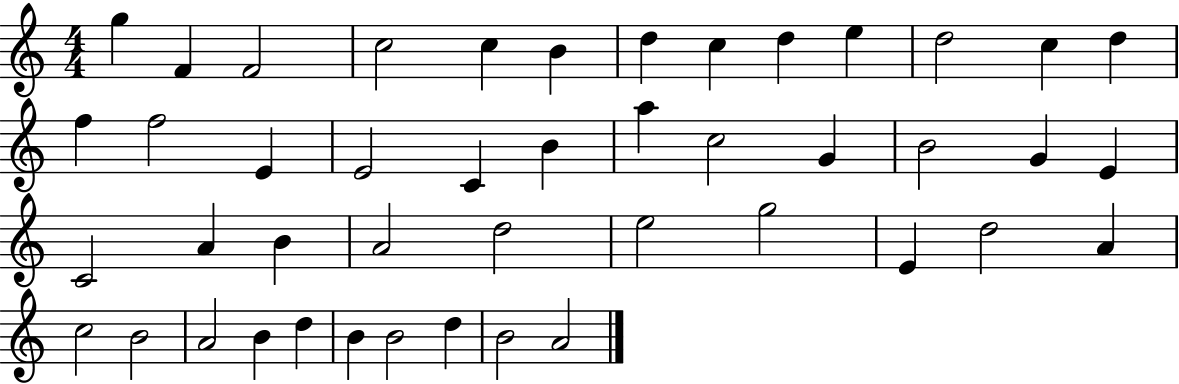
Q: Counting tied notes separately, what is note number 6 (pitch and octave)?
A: B4